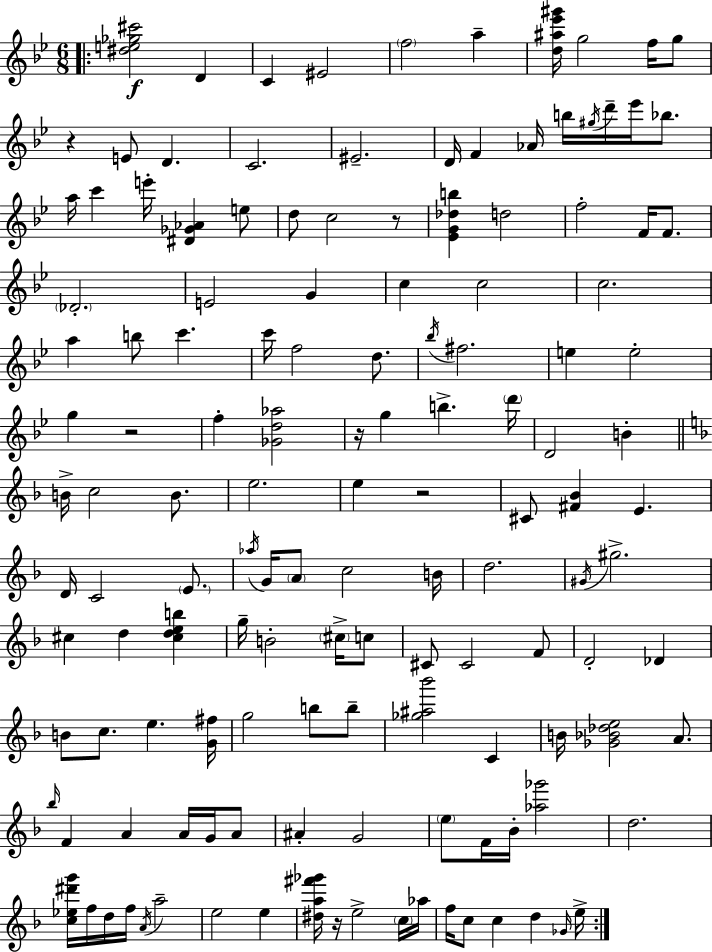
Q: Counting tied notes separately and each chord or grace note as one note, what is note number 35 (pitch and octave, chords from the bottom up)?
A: Db4